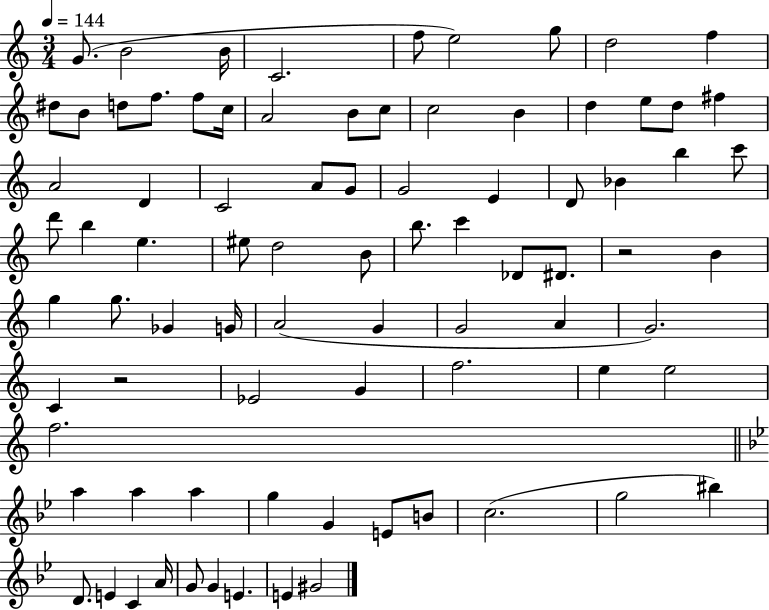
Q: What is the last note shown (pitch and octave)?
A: G#4